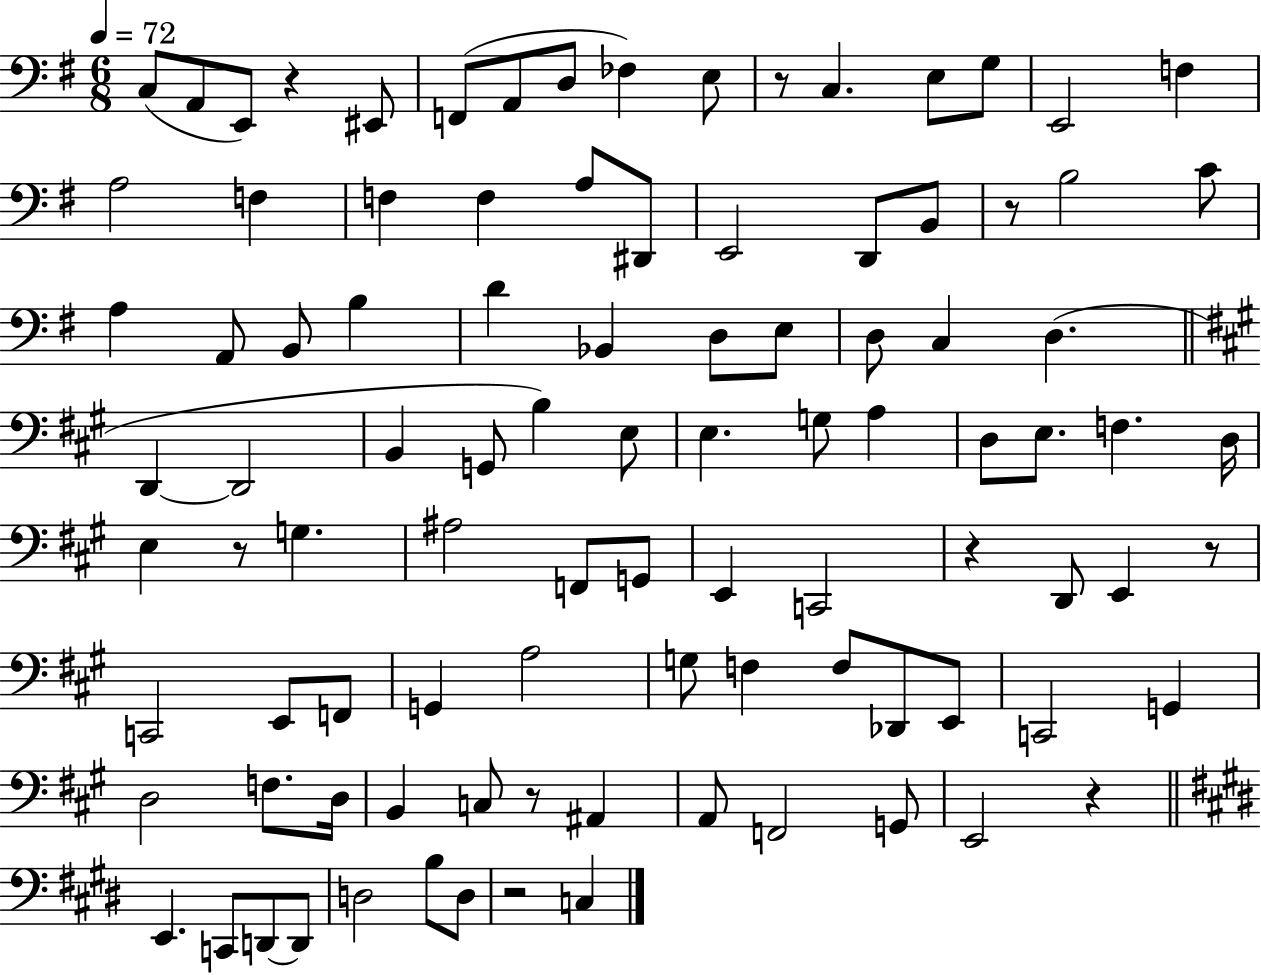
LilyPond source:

{
  \clef bass
  \numericTimeSignature
  \time 6/8
  \key g \major
  \tempo 4 = 72
  c8( a,8 e,8) r4 eis,8 | f,8( a,8 d8 fes4) e8 | r8 c4. e8 g8 | e,2 f4 | \break a2 f4 | f4 f4 a8 dis,8 | e,2 d,8 b,8 | r8 b2 c'8 | \break a4 a,8 b,8 b4 | d'4 bes,4 d8 e8 | d8 c4 d4.( | \bar "||" \break \key a \major d,4~ d,2 | b,4 g,8 b4) e8 | e4. g8 a4 | d8 e8. f4. d16 | \break e4 r8 g4. | ais2 f,8 g,8 | e,4 c,2 | r4 d,8 e,4 r8 | \break c,2 e,8 f,8 | g,4 a2 | g8 f4 f8 des,8 e,8 | c,2 g,4 | \break d2 f8. d16 | b,4 c8 r8 ais,4 | a,8 f,2 g,8 | e,2 r4 | \break \bar "||" \break \key e \major e,4. c,8 d,8~ d,8 | d2 b8 d8 | r2 c4 | \bar "|."
}